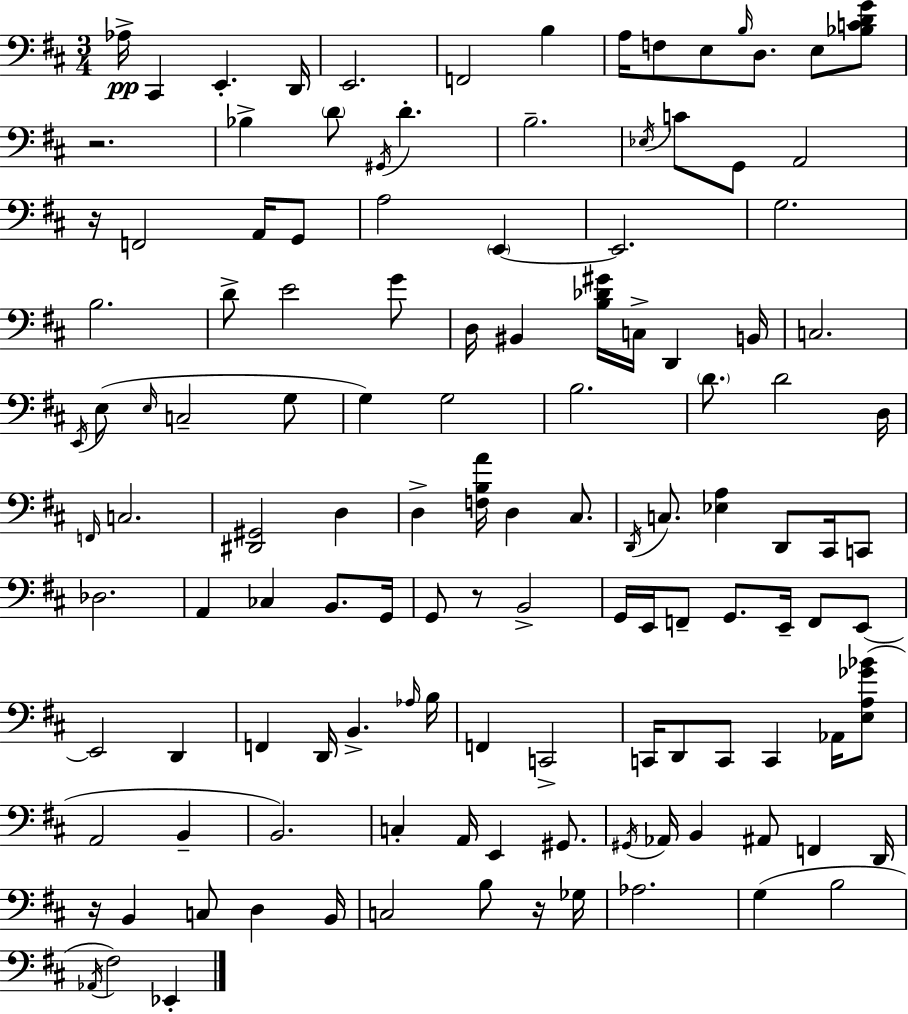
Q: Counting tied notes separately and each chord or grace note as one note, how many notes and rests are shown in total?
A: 126